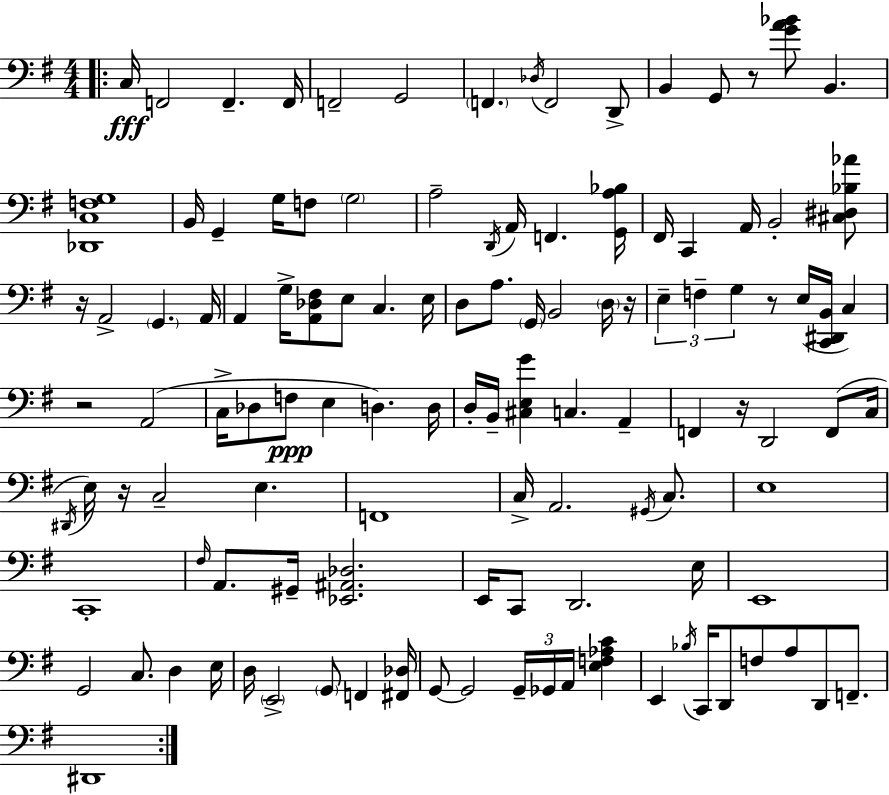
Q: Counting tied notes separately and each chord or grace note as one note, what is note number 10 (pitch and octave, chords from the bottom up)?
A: D2